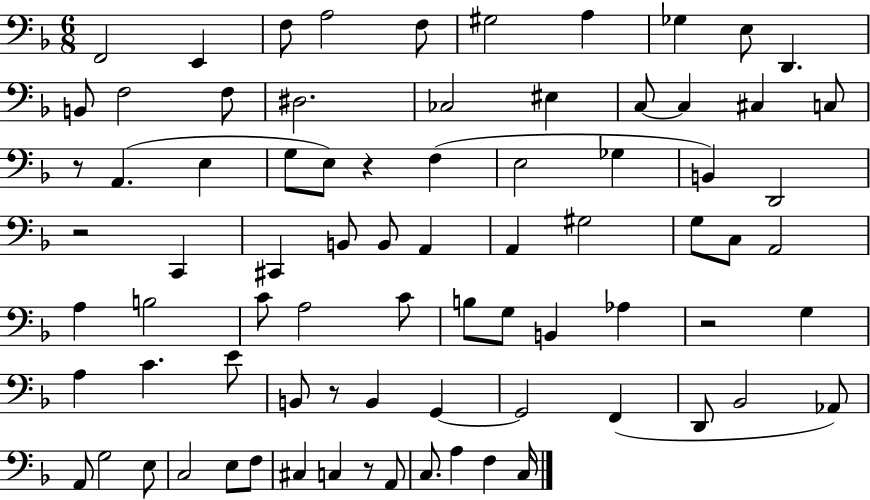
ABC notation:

X:1
T:
M:6/8
L:1/8
K:F clef=bass
F,,4 E,,2 | F, A,4 F, | ^G,4 A,2 | _G,2 E, D,,3 |
=B,, F,4 F, | ^D,6 | _C,4 ^E,2 | C,- C,2 ^C,2 =C, |
z (A,,3 E,2 | G, E,) z2 (F,2 | E,4 _G,2 | =B,,2) D,,4 |
z4 C,,2 | ^C,,2 =B,, =B,, A,,2 | A,,2 ^G,4 | G, C, A,,4 |
A,2 =B,4 | C A,4 C | =B, G, =B,,2 _A,2 | z4 G,2 |
A,2 C3 E | =B,, z =B,,2 G,,2- | G,,4 (F,,2 | D,, B,,4 _A,,) |
A,, G,4 E, | C,4 E, F, | ^C,2 =C,2 z A,, | C,3/2 A,2 F,2 C,/2 |]